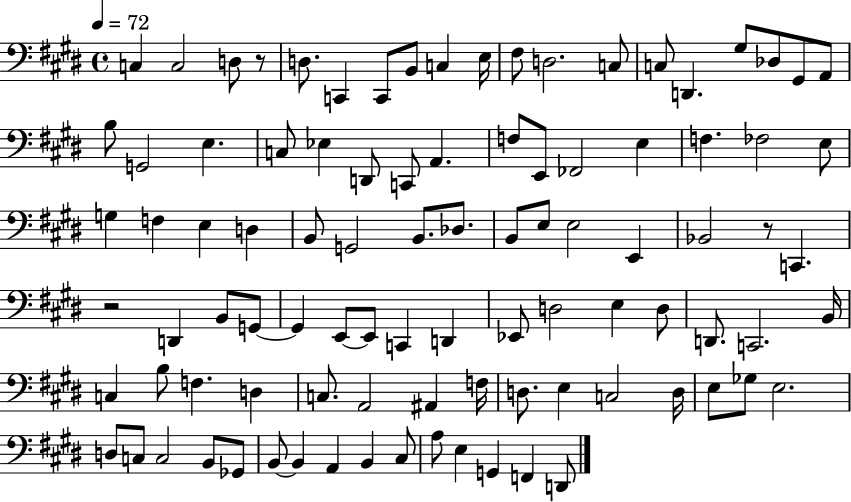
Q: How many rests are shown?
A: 3